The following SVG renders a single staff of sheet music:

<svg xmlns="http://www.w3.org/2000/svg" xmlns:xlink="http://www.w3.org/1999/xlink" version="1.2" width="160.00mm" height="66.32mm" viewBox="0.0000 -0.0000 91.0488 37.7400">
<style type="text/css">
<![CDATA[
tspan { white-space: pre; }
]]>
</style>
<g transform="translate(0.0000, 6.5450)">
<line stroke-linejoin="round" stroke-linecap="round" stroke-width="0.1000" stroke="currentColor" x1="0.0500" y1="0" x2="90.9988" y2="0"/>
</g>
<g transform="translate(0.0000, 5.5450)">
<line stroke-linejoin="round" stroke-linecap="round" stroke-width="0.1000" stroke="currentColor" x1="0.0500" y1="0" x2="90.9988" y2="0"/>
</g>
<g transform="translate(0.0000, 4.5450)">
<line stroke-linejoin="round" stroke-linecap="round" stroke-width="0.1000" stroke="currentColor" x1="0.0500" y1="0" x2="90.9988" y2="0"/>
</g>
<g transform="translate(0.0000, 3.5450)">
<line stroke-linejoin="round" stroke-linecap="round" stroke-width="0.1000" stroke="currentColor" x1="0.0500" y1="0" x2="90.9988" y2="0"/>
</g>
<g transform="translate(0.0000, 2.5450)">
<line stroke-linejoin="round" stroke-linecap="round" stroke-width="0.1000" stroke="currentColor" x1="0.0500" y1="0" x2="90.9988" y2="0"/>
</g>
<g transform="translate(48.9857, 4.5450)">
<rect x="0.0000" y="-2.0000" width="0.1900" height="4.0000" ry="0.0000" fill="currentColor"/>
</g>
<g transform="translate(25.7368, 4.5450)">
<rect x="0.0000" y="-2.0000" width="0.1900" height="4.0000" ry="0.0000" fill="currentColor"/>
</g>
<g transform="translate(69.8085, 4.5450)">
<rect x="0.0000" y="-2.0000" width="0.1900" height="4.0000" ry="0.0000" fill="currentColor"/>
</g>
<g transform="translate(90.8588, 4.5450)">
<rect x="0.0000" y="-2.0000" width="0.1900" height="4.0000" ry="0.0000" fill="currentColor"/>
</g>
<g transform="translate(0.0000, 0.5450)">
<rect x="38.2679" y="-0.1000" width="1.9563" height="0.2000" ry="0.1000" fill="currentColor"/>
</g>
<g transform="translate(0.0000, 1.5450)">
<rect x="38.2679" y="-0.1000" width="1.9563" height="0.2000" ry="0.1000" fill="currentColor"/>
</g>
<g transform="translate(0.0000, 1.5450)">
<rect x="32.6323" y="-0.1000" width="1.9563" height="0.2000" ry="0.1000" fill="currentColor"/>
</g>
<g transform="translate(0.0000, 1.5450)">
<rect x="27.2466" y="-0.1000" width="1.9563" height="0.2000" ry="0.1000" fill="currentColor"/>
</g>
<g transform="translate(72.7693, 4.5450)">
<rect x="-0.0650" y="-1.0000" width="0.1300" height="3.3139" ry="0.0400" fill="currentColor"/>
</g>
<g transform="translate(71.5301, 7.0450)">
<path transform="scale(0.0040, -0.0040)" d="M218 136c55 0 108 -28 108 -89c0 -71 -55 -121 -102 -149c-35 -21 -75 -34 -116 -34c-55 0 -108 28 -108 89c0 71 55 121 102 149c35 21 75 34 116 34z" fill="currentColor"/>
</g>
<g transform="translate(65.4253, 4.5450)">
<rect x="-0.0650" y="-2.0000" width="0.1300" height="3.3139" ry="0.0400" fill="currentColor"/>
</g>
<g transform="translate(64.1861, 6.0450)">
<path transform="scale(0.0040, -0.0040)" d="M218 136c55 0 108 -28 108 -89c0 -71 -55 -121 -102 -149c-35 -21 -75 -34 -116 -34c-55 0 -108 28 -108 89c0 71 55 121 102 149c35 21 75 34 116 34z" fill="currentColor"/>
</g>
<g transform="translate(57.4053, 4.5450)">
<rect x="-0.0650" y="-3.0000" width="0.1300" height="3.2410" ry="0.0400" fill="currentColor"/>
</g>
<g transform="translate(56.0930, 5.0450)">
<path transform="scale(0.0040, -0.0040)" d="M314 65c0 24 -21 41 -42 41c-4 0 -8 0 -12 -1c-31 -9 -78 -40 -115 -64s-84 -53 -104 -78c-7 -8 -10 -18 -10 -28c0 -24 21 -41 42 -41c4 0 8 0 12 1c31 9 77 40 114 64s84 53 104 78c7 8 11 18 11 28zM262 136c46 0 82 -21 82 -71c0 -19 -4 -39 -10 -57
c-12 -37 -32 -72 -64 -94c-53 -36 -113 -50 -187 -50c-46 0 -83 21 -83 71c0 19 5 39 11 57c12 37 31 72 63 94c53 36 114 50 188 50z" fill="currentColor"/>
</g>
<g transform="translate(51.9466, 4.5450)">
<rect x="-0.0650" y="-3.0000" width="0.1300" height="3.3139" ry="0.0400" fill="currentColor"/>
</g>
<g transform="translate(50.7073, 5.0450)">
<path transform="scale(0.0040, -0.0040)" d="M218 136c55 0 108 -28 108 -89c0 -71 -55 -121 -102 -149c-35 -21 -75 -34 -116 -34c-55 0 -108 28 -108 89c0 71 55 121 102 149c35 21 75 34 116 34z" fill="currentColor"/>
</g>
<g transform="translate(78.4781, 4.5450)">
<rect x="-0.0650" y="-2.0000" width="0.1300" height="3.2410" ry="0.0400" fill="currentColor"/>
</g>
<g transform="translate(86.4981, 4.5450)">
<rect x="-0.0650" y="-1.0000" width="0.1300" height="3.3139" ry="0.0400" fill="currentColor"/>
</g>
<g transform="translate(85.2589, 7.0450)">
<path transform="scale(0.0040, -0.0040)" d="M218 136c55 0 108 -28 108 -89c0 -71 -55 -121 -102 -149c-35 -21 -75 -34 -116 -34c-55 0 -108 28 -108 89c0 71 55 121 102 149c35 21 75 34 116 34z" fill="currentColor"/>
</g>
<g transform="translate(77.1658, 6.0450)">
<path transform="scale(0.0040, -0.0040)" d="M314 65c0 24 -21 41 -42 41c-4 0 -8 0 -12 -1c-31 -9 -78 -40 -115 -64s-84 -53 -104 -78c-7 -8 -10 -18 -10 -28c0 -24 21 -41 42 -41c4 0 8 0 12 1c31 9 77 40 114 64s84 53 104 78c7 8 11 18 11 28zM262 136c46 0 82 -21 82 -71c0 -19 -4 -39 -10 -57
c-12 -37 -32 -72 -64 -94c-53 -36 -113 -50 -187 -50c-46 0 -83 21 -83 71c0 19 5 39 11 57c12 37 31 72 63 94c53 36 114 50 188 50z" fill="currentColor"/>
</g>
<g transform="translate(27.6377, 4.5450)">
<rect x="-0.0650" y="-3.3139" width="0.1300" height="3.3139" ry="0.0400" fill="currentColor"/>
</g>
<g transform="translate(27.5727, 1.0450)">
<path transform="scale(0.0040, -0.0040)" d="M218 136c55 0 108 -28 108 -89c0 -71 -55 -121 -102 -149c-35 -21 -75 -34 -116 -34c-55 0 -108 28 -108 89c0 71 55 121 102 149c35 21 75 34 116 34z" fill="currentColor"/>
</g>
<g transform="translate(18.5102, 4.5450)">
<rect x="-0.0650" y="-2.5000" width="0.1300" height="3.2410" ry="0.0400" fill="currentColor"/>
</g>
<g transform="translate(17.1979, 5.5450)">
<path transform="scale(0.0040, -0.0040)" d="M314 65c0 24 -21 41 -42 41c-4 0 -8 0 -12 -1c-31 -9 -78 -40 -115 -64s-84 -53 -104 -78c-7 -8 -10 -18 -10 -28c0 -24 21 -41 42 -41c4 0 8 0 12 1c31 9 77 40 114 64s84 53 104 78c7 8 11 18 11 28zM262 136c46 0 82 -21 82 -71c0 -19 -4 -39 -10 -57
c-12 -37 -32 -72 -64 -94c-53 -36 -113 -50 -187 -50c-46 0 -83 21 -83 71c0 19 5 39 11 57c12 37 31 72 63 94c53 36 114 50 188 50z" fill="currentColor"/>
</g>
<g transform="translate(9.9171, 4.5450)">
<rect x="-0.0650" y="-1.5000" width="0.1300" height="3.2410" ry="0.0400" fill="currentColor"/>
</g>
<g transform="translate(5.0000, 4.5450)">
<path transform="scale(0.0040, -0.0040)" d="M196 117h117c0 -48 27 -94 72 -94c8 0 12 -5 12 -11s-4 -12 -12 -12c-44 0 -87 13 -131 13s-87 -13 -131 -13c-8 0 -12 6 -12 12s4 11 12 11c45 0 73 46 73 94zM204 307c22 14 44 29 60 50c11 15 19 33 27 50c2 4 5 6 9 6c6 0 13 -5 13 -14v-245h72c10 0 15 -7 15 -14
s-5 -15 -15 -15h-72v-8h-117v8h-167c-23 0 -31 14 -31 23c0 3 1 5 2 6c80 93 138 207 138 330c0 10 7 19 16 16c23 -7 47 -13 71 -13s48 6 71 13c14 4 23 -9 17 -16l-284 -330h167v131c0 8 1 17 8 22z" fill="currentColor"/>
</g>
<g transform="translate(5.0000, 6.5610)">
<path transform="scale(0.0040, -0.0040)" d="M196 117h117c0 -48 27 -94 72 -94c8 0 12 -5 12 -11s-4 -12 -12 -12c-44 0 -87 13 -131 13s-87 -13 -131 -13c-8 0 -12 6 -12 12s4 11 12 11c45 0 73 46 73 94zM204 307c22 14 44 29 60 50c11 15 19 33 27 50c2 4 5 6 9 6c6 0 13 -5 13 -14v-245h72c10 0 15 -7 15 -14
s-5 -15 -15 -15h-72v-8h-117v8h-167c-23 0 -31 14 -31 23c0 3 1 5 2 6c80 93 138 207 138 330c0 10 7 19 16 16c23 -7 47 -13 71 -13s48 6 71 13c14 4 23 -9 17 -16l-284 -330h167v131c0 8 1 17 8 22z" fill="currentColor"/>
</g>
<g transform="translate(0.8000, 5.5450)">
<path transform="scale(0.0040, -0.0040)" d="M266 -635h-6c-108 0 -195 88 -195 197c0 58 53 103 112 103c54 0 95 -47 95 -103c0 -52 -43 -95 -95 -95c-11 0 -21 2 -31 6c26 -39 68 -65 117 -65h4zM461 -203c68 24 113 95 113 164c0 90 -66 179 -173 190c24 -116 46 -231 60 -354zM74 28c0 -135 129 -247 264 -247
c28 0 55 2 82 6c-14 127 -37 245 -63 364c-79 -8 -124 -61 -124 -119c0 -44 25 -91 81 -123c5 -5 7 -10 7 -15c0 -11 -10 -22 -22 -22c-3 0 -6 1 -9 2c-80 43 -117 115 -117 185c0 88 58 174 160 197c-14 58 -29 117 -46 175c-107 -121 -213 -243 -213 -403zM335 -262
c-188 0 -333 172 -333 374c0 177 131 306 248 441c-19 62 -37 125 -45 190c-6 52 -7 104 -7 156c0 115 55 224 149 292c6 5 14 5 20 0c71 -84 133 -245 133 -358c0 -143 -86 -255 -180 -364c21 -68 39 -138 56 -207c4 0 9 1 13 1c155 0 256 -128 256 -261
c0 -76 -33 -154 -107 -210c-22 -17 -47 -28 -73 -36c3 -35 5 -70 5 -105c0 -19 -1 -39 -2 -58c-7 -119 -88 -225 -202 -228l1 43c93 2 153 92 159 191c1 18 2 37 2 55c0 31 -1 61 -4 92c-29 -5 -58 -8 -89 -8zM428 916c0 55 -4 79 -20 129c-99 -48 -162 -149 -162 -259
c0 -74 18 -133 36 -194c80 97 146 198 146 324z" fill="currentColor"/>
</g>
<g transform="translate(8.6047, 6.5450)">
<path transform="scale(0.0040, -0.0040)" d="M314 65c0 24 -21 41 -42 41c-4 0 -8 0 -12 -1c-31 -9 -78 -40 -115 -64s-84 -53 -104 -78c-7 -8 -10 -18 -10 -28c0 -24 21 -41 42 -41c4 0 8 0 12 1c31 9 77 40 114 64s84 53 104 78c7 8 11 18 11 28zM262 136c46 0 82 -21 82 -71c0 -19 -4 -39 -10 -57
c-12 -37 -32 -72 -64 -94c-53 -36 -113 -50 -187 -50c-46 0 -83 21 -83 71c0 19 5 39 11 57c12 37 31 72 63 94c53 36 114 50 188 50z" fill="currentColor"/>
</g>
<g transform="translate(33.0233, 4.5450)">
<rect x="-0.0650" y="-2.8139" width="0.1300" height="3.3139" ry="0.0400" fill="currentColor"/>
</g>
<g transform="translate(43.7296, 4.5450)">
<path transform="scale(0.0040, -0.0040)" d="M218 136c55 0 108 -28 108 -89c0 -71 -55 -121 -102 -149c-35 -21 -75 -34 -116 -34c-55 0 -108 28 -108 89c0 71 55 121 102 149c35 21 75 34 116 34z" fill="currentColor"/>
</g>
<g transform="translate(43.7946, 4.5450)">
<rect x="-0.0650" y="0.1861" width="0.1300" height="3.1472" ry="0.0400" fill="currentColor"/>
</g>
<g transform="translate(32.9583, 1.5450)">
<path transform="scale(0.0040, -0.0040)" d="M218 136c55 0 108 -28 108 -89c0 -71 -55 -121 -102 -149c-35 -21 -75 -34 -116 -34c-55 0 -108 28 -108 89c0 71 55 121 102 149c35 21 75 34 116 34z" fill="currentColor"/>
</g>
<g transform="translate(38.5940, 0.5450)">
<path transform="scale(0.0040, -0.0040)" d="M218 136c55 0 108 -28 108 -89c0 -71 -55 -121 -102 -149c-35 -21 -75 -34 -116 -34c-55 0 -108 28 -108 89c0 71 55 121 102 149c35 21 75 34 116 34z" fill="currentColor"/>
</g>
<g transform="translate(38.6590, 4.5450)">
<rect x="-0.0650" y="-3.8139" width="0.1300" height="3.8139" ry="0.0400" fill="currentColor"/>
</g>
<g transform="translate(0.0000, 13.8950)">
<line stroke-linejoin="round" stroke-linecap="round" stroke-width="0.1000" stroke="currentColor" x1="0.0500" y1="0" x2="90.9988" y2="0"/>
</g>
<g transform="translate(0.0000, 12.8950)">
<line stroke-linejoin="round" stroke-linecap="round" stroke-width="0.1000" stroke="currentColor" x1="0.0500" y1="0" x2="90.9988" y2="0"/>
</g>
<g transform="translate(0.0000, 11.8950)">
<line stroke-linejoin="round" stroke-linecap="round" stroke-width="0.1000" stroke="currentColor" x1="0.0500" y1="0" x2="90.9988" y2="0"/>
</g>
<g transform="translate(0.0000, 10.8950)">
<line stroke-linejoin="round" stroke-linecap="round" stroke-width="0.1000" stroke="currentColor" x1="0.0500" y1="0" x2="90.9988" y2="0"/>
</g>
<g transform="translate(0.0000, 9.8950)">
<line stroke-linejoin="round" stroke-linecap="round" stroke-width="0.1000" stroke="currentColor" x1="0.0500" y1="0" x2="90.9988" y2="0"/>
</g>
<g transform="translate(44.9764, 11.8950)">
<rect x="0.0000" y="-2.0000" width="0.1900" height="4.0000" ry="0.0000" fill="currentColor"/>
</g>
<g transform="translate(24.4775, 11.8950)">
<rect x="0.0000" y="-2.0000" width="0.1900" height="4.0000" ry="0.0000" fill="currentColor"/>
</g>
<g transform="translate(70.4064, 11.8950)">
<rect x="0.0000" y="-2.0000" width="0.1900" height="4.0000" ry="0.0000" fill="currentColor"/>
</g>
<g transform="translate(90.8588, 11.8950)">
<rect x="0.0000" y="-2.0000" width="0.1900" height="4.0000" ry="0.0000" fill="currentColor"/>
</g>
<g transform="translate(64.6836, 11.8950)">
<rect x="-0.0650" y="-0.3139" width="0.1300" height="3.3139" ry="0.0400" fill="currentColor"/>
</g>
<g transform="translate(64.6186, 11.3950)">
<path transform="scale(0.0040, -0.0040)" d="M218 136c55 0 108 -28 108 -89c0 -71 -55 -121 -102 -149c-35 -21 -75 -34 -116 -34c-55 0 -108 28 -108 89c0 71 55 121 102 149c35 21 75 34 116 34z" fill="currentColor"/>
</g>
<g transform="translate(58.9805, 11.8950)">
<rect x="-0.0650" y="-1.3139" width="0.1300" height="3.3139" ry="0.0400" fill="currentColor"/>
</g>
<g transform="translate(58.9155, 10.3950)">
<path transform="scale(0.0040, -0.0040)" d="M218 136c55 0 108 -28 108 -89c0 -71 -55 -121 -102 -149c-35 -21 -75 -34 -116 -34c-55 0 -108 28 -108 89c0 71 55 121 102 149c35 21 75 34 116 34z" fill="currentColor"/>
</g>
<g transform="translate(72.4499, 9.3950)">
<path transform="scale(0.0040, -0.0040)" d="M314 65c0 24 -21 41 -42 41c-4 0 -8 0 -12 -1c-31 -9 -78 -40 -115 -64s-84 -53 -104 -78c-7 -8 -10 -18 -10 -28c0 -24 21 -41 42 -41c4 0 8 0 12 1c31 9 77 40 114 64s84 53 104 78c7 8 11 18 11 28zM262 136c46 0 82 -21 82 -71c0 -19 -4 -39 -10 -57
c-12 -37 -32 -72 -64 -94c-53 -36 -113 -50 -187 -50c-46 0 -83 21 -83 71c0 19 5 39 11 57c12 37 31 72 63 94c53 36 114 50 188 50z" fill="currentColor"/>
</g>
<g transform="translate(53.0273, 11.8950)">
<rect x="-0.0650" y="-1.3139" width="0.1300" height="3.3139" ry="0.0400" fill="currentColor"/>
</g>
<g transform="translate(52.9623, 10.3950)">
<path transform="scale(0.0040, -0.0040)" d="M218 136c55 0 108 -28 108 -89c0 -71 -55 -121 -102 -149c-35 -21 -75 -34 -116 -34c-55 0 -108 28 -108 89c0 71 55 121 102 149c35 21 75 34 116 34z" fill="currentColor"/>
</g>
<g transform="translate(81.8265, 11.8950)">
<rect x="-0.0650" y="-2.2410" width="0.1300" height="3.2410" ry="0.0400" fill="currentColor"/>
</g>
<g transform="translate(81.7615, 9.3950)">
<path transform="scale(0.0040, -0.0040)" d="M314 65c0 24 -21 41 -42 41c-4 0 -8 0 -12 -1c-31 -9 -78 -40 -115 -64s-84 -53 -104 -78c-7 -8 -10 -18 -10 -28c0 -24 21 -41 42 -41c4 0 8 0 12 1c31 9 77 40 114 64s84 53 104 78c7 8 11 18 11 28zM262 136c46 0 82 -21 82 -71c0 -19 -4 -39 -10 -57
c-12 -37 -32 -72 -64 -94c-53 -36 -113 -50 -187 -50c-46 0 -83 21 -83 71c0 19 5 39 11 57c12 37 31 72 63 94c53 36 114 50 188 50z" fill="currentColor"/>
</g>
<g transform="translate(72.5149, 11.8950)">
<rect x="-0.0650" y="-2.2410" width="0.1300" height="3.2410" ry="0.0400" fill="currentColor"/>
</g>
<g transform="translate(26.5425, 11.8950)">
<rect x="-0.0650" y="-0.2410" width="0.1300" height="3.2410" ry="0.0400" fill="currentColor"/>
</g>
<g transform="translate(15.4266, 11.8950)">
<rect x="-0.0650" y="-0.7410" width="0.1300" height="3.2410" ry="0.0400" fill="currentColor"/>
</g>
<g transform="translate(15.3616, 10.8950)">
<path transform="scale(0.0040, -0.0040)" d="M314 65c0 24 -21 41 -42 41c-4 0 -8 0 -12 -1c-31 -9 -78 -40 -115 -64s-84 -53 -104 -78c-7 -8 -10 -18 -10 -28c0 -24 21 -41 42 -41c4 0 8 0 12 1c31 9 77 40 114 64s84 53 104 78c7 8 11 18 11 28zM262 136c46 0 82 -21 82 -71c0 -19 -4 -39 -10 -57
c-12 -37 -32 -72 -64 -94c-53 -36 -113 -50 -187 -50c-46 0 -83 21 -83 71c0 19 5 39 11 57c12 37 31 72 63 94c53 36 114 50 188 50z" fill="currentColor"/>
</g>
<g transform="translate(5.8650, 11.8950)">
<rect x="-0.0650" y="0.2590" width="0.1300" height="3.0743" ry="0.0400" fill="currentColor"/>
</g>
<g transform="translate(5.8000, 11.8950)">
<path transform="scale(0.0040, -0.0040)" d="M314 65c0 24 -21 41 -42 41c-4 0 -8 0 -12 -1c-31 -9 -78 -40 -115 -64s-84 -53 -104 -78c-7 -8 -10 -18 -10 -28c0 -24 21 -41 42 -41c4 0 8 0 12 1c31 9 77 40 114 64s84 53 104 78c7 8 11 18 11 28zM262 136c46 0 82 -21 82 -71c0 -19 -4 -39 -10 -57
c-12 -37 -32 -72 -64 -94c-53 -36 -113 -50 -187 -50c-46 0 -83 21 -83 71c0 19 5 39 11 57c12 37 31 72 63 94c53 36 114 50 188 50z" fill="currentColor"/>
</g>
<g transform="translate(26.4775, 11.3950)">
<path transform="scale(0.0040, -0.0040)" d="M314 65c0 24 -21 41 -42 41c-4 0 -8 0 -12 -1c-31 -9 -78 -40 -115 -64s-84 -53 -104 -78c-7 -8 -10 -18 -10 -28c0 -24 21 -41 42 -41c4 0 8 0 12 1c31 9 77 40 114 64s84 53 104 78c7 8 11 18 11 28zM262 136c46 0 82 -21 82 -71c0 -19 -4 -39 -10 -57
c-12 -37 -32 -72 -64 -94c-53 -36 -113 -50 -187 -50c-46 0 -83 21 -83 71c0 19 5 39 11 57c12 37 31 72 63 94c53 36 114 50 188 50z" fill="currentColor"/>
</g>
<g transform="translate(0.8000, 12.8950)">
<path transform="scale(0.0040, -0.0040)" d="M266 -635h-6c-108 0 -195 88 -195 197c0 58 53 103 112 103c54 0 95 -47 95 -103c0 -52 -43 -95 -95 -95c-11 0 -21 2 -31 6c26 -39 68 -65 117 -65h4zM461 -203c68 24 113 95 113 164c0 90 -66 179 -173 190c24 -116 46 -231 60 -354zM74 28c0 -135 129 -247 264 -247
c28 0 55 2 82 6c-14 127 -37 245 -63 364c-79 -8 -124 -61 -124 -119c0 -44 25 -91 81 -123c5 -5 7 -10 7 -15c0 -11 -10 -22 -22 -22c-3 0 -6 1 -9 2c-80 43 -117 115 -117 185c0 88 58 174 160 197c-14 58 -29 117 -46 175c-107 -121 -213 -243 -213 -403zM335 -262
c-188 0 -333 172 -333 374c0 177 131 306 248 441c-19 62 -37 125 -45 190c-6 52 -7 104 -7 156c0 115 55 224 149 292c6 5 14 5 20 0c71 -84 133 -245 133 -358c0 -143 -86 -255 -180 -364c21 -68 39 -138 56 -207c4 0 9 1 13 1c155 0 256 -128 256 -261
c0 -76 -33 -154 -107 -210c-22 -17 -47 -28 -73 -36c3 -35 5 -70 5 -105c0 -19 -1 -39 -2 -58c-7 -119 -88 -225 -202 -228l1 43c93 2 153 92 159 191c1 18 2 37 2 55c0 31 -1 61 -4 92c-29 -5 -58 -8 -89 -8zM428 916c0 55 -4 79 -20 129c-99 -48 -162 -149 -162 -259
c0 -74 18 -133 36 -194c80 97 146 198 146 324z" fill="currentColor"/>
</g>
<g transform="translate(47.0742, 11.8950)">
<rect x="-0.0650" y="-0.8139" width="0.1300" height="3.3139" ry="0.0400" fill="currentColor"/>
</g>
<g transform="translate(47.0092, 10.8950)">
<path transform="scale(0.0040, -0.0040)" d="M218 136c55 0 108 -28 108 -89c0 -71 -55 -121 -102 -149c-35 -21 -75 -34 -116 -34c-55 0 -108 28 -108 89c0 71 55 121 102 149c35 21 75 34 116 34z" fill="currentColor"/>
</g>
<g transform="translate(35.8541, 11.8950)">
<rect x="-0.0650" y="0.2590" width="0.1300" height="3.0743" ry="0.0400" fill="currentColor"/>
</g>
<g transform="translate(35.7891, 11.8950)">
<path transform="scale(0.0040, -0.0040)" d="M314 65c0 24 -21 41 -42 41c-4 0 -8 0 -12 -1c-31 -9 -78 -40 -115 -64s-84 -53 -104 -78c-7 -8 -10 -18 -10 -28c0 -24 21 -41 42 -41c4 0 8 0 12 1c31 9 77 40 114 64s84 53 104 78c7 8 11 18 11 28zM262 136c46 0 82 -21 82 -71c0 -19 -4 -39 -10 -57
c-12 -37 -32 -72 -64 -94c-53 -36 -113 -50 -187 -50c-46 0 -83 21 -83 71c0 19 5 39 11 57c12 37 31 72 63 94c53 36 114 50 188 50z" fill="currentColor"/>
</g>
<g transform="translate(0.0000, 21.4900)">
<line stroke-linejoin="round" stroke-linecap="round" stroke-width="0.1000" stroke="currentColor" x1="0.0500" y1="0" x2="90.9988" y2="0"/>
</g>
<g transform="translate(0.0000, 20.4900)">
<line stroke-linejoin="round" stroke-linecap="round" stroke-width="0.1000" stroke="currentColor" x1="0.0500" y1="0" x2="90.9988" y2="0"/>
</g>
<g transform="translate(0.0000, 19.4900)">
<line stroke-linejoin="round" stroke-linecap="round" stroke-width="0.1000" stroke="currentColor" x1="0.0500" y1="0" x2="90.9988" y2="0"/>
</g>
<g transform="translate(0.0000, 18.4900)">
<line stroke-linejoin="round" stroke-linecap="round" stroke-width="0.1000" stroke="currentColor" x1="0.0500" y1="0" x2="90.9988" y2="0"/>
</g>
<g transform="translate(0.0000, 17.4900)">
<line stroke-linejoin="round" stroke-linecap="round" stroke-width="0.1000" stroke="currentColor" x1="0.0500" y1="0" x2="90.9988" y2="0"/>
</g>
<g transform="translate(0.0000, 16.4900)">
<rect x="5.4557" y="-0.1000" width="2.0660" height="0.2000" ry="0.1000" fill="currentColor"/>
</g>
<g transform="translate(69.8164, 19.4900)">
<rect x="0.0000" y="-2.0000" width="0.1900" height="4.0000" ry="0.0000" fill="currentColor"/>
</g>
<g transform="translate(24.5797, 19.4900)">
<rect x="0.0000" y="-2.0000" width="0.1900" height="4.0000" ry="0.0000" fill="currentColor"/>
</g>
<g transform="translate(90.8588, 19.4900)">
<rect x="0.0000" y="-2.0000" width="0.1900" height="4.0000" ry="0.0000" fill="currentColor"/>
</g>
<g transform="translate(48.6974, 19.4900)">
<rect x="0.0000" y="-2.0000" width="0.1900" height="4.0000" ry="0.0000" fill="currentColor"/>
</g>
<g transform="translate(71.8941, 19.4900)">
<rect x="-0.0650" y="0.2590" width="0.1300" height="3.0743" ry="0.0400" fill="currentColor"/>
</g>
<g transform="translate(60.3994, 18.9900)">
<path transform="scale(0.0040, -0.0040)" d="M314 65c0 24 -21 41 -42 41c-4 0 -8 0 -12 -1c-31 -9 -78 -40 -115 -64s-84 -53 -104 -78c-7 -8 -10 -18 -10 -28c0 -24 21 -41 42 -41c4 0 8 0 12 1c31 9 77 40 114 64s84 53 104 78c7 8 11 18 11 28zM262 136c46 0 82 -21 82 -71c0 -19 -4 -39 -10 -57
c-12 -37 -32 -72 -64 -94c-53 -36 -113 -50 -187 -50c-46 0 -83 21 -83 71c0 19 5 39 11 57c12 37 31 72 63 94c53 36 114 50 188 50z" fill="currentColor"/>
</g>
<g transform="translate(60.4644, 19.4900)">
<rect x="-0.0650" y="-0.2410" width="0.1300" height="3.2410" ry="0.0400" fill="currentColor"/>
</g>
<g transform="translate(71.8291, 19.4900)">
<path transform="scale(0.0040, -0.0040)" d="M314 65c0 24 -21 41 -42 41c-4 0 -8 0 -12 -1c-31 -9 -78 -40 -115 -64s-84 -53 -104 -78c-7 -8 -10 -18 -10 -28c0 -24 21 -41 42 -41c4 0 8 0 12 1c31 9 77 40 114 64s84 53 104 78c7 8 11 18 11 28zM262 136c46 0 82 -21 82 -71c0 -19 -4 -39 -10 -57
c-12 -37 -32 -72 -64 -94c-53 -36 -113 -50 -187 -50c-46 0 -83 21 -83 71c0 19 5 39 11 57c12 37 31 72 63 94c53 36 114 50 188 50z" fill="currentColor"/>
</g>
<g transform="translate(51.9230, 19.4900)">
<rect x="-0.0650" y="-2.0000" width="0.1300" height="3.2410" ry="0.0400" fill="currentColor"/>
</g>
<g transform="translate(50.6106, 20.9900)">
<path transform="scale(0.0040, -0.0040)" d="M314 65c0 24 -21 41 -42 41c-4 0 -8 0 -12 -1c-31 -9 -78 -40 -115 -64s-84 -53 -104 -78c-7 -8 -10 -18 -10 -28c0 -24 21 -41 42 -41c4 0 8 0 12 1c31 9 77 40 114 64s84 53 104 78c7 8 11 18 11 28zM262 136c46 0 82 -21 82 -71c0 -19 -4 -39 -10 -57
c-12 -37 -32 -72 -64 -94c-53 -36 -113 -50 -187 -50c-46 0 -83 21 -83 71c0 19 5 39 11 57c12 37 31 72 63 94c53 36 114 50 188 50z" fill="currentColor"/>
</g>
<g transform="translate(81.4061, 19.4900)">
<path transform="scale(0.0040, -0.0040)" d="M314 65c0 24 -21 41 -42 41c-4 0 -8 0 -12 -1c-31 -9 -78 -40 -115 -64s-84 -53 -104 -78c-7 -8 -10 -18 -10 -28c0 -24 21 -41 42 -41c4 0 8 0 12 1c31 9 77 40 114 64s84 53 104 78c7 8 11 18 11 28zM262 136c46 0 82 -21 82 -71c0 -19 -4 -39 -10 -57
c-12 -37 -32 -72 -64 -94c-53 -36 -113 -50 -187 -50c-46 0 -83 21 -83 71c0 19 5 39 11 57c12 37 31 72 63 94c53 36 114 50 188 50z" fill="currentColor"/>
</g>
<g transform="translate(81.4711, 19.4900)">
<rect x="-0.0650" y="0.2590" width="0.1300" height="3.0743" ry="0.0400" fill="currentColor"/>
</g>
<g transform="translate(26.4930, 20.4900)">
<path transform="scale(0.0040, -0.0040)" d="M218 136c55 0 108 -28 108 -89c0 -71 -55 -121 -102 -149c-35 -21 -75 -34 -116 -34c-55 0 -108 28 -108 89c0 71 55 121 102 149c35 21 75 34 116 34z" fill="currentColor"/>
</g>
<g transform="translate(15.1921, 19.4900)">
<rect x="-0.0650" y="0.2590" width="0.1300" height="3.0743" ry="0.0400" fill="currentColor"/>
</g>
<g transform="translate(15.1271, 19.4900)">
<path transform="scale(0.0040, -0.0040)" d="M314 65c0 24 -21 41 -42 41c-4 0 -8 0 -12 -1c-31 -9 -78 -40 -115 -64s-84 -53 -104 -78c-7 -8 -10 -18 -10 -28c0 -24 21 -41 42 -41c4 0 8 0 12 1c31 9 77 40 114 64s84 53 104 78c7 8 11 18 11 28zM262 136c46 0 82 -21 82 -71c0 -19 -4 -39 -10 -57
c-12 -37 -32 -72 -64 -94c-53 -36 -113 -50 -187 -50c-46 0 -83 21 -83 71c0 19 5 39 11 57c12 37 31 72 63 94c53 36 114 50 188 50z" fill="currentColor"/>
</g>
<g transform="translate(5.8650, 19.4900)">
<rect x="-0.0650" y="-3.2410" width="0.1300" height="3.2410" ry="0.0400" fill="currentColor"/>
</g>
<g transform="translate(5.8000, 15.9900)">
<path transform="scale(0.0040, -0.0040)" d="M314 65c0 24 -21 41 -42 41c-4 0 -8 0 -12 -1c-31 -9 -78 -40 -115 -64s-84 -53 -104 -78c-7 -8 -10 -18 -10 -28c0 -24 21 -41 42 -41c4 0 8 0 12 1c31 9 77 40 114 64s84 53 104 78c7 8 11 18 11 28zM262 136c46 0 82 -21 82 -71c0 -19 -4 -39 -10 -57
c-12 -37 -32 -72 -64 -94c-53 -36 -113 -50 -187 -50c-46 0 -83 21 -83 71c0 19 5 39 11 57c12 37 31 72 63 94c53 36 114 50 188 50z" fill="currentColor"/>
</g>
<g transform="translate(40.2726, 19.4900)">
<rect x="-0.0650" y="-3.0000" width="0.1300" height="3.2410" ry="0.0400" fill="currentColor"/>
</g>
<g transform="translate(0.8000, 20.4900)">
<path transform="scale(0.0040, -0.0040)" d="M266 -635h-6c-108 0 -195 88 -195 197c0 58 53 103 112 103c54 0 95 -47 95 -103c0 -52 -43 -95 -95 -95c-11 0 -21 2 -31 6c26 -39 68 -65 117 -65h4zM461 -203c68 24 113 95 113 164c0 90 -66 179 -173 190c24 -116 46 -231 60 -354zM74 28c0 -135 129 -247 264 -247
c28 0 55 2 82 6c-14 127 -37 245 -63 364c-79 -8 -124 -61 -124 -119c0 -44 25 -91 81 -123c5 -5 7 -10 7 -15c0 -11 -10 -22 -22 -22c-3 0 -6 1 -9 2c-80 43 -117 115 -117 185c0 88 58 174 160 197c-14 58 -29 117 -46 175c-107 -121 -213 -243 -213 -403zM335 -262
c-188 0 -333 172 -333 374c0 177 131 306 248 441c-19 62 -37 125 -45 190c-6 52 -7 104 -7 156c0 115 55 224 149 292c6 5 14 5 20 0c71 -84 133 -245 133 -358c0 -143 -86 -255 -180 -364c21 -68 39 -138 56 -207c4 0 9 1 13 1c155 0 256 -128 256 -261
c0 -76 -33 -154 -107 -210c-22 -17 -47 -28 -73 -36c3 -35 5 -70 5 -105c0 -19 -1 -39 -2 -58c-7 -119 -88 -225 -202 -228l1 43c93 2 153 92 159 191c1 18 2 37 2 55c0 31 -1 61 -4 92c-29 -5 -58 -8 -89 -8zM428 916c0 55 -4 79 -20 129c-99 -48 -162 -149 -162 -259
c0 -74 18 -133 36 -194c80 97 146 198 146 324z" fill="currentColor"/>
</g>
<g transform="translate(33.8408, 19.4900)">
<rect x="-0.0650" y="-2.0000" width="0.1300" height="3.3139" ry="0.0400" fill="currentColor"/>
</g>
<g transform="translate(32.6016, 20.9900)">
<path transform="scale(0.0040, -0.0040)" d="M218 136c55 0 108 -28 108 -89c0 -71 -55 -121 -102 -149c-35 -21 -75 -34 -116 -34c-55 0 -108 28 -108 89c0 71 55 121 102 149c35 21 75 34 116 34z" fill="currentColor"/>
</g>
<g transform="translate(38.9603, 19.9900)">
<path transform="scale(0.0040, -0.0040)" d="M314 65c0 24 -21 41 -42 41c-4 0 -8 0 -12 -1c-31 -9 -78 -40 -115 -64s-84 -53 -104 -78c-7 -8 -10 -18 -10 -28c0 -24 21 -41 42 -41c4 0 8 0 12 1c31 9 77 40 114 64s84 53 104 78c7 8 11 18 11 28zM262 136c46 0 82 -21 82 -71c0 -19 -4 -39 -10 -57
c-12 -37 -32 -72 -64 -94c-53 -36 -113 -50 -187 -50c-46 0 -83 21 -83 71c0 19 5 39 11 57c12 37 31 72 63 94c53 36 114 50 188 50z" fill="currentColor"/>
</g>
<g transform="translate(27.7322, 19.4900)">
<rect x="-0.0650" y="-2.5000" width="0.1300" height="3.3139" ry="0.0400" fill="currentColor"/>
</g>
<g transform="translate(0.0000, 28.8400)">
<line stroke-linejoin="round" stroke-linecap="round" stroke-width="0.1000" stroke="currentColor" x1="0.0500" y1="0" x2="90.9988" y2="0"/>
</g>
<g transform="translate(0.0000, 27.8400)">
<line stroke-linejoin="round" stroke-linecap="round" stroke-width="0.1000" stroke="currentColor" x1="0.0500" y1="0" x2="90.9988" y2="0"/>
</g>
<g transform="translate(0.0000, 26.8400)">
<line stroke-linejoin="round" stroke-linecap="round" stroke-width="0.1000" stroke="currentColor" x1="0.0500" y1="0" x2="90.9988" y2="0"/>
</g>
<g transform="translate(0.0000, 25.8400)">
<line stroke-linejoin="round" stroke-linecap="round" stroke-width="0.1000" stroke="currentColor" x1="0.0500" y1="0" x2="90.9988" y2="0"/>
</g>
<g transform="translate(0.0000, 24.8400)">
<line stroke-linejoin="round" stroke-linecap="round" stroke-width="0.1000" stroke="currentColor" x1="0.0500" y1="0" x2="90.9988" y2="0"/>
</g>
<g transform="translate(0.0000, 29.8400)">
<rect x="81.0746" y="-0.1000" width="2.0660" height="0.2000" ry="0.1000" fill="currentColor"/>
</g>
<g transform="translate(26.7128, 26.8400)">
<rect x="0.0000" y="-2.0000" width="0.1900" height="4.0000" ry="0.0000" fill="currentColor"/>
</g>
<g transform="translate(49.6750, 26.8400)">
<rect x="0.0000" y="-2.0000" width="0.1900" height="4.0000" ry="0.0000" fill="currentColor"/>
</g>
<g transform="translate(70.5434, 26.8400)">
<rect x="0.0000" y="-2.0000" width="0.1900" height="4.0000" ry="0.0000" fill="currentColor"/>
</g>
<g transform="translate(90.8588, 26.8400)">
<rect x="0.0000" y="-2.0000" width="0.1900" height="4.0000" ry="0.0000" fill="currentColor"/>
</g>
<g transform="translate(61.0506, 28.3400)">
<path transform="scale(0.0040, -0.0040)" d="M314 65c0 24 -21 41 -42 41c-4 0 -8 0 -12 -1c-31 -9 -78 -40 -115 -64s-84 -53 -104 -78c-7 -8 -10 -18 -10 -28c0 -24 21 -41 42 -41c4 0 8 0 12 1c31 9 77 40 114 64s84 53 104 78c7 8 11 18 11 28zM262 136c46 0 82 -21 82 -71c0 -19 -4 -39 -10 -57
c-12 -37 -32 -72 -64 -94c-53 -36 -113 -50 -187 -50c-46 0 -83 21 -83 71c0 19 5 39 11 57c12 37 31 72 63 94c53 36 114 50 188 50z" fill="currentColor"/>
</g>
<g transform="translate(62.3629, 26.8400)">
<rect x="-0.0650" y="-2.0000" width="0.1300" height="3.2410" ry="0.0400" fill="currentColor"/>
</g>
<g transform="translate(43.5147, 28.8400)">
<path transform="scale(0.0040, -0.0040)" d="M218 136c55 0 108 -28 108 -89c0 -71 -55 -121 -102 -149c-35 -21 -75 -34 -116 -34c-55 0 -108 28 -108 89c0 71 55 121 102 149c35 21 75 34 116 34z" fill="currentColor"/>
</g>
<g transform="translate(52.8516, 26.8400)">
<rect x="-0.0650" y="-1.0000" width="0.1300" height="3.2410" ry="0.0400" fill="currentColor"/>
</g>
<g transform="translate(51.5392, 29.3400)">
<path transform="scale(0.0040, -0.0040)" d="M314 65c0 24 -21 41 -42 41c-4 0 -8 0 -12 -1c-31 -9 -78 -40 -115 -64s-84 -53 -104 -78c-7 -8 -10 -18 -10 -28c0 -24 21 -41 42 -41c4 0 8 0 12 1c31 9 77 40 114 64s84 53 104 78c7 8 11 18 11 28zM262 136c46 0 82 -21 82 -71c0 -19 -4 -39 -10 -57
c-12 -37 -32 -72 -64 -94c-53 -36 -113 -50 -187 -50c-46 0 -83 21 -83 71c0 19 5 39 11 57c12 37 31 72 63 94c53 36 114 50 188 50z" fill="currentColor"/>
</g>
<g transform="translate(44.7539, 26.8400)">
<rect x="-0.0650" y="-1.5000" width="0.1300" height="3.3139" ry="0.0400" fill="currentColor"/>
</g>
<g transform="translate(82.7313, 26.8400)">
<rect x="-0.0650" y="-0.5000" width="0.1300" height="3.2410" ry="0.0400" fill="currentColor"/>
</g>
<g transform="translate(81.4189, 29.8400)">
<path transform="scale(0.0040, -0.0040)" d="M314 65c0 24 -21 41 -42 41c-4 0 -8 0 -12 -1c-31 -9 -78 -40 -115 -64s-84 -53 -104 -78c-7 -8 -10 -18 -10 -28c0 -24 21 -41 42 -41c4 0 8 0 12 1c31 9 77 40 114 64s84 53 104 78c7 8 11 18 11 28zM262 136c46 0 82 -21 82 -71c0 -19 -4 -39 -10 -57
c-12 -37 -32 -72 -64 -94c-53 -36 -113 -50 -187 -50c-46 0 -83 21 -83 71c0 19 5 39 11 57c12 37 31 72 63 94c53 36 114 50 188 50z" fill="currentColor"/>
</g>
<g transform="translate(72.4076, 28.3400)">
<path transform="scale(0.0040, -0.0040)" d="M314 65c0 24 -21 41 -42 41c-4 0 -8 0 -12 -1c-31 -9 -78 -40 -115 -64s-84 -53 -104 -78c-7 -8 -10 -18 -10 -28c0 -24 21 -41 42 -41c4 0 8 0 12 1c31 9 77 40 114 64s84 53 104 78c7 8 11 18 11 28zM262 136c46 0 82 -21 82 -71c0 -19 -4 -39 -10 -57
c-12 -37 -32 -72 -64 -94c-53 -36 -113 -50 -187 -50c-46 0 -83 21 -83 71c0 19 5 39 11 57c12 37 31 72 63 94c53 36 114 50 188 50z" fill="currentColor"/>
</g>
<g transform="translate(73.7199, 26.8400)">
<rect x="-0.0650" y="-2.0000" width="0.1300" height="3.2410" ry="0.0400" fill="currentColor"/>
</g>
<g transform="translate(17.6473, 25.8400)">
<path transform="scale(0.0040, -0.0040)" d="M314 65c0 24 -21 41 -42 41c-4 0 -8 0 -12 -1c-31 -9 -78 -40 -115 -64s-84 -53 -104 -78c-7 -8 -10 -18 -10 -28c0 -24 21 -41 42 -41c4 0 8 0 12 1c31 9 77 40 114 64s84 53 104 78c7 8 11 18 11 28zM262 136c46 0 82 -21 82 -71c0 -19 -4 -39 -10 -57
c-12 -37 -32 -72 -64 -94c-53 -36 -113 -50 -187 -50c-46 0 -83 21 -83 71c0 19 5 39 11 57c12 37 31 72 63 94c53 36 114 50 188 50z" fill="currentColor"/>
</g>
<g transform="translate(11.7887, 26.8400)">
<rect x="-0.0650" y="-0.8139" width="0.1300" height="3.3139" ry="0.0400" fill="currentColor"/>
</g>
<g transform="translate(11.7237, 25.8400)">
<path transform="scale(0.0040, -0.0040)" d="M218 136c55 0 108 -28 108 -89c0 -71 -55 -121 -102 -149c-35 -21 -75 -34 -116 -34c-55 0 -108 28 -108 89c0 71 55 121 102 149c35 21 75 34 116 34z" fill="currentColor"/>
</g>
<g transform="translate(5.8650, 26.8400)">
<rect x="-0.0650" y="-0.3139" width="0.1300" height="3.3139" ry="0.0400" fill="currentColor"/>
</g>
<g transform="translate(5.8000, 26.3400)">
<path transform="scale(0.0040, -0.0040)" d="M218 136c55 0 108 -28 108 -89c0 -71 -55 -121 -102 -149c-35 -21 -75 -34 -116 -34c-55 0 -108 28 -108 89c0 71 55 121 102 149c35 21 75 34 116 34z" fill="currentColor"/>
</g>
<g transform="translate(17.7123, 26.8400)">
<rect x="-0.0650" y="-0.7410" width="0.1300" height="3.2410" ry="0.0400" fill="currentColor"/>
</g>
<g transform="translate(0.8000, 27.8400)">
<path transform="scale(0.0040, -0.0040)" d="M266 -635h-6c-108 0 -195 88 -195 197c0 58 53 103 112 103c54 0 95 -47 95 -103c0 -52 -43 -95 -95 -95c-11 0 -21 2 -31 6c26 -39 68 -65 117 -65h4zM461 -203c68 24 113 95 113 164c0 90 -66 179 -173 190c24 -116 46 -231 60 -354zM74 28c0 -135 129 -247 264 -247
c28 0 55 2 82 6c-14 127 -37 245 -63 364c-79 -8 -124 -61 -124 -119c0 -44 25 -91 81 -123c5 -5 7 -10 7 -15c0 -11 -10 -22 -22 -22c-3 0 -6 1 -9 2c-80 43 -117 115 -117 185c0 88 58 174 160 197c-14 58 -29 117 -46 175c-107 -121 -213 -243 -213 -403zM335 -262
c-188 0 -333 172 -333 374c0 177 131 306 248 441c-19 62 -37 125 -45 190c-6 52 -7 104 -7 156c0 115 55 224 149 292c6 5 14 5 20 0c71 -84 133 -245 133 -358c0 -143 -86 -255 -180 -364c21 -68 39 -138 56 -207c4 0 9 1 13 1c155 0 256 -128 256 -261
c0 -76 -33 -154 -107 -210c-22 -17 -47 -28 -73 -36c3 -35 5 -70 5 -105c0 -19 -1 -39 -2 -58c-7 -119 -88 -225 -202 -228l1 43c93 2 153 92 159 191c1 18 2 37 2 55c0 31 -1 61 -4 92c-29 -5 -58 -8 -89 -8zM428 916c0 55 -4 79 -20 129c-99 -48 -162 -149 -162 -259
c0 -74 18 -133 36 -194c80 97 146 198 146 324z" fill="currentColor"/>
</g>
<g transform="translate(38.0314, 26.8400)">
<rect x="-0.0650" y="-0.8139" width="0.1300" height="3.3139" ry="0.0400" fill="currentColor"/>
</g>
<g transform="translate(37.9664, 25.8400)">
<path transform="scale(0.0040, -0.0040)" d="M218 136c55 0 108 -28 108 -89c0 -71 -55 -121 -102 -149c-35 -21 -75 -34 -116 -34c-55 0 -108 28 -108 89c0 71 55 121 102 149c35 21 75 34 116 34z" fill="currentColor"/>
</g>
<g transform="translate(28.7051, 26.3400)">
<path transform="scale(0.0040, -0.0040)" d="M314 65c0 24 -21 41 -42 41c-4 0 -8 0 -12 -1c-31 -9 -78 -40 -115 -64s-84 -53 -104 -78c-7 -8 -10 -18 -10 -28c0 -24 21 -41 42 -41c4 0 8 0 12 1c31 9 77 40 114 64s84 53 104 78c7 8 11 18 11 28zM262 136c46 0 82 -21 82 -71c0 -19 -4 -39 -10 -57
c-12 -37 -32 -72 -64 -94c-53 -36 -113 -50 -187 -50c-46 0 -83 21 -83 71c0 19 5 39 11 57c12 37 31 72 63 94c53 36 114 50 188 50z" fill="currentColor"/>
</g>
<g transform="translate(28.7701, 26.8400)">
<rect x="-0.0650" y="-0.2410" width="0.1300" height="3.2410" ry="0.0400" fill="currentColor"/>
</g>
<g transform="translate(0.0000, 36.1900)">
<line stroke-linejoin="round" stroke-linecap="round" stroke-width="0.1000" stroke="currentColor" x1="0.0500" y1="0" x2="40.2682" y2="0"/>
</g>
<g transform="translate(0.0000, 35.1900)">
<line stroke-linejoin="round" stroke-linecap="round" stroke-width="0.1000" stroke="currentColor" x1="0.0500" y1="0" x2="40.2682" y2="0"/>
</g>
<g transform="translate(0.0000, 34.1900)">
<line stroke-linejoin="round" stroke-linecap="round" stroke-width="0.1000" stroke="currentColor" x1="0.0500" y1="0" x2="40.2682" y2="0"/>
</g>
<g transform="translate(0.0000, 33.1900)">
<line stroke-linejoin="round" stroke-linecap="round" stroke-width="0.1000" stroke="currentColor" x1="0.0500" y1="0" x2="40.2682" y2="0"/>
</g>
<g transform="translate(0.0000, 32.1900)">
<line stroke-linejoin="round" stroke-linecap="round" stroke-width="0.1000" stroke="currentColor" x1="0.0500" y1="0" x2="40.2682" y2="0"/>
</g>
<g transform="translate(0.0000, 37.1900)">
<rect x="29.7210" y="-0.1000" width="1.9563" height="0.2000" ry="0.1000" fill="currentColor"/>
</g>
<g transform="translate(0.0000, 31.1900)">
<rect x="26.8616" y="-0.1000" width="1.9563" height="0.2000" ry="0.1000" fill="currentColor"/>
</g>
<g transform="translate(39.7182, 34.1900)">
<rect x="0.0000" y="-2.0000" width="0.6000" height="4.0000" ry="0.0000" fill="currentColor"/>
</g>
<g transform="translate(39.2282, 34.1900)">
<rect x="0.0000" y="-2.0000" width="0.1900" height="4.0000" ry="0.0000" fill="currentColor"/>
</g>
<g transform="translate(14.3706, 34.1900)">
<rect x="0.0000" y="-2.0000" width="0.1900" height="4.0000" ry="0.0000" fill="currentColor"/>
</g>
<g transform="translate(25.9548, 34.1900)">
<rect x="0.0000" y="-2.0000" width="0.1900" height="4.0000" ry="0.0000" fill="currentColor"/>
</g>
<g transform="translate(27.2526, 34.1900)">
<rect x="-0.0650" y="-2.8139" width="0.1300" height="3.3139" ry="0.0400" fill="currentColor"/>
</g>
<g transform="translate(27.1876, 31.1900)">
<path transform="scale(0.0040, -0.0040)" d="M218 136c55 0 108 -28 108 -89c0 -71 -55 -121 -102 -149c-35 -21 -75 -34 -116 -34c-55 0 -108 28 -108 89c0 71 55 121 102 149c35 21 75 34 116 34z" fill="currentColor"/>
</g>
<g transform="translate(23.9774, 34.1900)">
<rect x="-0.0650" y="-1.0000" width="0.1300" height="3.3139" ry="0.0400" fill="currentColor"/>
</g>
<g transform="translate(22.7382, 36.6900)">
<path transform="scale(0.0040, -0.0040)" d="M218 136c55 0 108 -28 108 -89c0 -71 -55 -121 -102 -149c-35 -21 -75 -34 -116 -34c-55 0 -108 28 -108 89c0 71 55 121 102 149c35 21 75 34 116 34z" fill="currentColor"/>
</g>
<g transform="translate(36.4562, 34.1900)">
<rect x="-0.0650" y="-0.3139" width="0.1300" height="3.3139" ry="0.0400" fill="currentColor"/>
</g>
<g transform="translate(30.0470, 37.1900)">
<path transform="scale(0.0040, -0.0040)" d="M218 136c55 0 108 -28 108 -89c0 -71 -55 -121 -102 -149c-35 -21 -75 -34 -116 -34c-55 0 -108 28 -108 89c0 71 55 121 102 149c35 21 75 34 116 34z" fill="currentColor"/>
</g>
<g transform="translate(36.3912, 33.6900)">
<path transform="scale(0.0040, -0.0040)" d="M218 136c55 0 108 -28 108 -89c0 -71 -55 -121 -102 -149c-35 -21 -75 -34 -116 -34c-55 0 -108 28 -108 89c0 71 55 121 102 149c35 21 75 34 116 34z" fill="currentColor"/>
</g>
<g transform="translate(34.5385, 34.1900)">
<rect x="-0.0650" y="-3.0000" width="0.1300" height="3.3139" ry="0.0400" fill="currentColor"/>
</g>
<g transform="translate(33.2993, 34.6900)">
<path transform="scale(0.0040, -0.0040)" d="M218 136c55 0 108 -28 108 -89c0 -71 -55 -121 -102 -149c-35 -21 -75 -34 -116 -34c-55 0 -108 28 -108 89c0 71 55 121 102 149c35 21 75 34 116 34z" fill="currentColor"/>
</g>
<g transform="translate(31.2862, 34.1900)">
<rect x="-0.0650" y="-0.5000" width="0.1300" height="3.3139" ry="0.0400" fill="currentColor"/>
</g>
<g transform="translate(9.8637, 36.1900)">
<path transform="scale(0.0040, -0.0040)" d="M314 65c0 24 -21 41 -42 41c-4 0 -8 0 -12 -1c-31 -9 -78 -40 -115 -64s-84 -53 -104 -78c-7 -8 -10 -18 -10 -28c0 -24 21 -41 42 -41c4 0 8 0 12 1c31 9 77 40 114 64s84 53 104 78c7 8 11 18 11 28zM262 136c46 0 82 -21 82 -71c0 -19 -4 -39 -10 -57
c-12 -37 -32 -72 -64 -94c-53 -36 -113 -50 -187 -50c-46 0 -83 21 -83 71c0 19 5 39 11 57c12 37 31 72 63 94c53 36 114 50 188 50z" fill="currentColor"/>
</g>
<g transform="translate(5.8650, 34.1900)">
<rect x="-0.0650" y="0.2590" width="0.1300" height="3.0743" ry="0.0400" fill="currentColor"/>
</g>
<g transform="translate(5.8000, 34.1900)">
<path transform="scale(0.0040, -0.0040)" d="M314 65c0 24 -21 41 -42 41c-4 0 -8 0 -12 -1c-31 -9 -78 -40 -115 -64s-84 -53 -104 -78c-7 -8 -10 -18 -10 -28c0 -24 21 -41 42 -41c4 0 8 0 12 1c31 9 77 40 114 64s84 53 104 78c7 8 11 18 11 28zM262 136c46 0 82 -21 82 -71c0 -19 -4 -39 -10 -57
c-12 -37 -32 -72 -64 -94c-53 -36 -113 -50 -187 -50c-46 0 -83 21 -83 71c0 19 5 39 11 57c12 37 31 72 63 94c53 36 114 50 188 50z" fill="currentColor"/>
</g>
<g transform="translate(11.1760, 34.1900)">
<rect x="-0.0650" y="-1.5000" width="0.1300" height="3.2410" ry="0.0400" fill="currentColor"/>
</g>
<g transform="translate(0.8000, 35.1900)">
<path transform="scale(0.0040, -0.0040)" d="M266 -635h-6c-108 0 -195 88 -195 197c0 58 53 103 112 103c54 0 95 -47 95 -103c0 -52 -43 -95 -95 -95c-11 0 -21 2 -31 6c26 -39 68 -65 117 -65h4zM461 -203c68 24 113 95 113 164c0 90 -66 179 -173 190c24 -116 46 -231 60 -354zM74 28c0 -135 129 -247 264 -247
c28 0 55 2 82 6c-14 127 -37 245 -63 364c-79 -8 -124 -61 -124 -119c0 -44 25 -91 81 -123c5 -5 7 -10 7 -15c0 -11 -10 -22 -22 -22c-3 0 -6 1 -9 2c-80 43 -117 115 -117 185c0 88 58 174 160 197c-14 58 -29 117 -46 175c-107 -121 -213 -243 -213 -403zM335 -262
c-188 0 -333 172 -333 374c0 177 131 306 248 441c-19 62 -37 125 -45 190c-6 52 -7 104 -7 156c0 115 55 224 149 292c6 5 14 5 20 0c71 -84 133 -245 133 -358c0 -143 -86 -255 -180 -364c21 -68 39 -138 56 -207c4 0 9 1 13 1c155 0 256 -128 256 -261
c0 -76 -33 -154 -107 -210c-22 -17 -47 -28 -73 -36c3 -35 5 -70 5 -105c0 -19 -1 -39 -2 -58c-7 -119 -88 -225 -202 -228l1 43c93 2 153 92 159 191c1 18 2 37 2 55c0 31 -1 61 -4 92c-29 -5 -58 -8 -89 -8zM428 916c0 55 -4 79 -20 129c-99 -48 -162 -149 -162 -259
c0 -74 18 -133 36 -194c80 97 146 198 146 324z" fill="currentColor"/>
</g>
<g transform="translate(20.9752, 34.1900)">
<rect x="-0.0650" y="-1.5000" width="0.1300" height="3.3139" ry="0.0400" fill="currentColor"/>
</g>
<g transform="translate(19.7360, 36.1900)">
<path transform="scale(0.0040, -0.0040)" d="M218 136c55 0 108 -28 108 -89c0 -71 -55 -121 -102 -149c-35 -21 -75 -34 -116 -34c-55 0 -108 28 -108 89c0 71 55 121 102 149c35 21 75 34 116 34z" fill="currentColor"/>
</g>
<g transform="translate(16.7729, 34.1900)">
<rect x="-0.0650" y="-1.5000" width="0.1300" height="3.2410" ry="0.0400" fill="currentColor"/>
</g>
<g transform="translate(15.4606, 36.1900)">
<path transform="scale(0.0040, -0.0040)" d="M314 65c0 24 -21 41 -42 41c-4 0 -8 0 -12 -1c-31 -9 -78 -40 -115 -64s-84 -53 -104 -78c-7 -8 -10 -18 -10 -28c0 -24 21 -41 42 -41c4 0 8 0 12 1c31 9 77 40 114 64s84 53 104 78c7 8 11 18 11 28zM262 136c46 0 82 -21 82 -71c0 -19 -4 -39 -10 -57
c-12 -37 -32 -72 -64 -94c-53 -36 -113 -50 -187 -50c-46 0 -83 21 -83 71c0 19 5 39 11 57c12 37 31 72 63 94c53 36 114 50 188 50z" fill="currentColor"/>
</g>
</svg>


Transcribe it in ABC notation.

X:1
T:
M:4/4
L:1/8
K:C
E4 G4 | b2 a2 c'2 B2 | A2 A4 F2 | D2 F4 D2 |
B4 d4 | c4 B4 | d2 e2 e2 c2 | g4 g4 |
b4 B4 | G2 F2 A4 | F4 c4 | B4 B4 |
c2 d2 d4 | c4 d2 E2 | D4 F4 | F4 C4 |
B4 E4 | E4 E2 D2 | a2 C2 A2 c2 |]